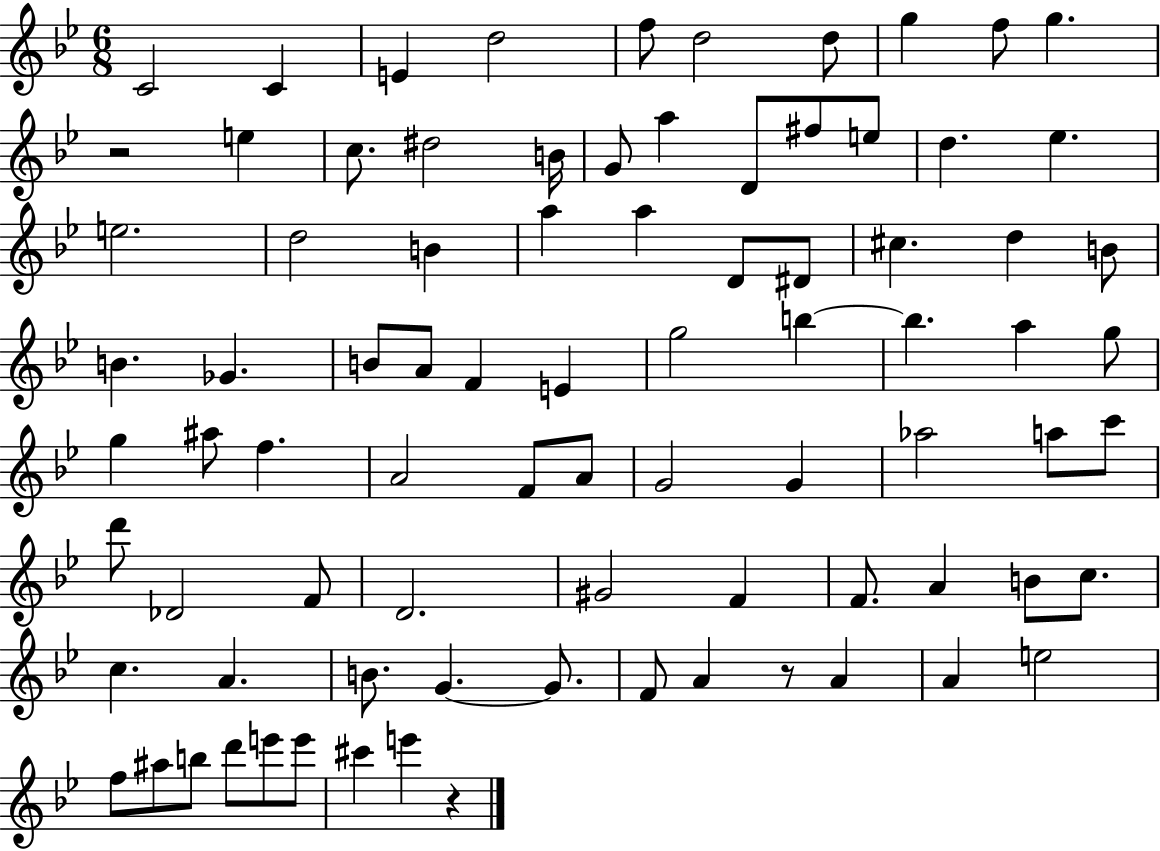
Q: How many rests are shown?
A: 3